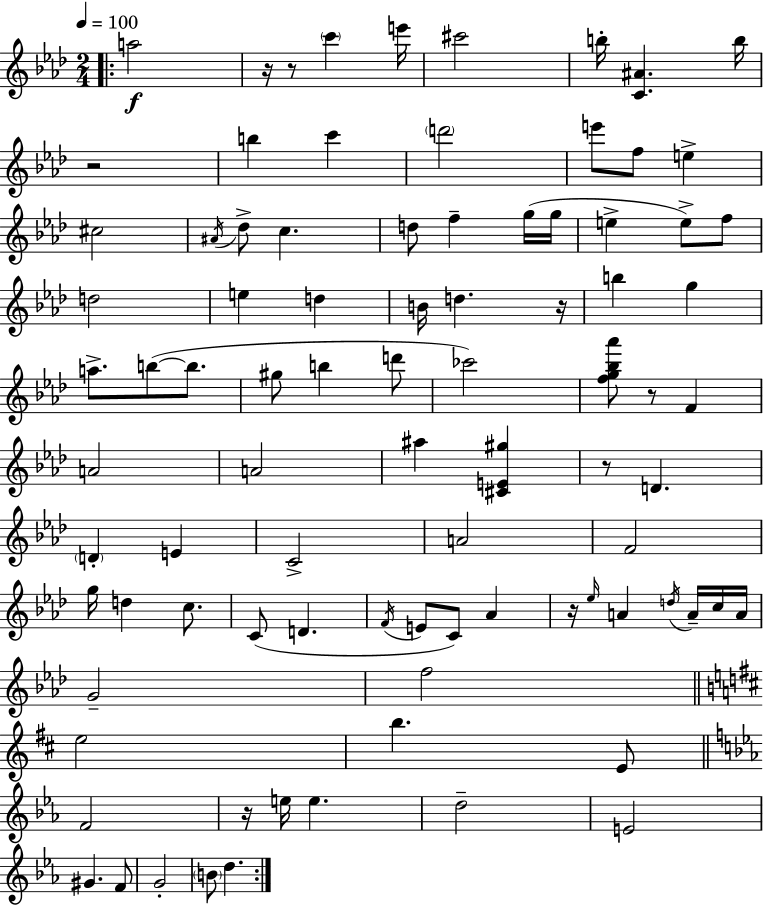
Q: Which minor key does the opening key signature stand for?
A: F minor